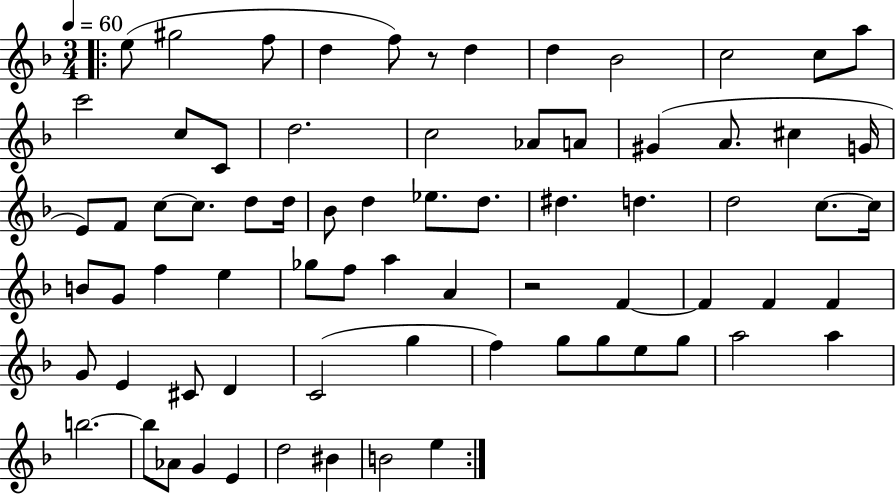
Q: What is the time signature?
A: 3/4